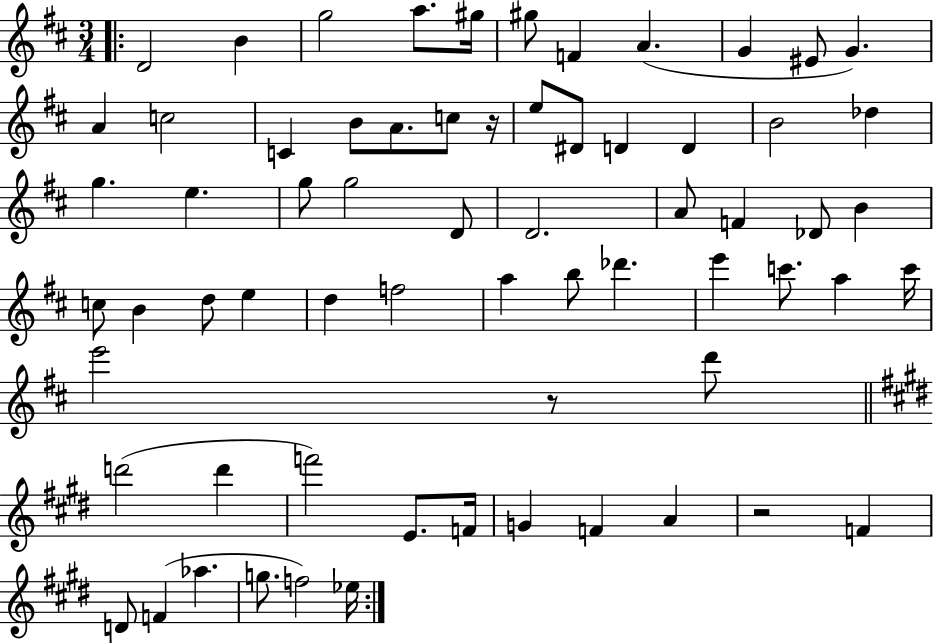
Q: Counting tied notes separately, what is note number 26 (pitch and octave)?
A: G5